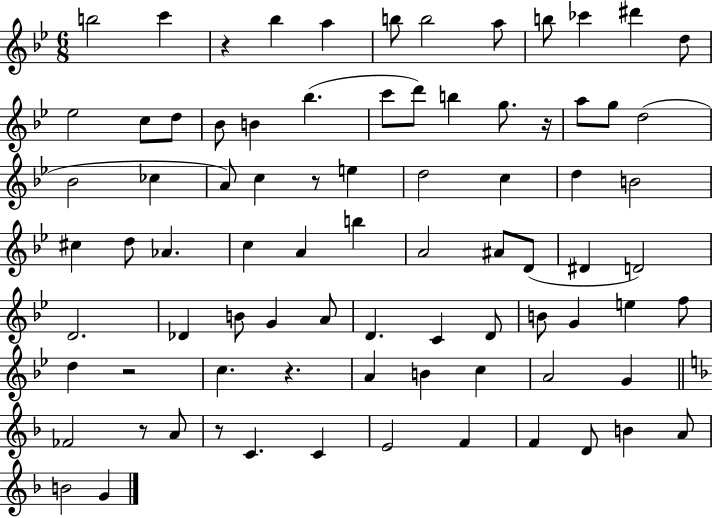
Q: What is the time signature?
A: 6/8